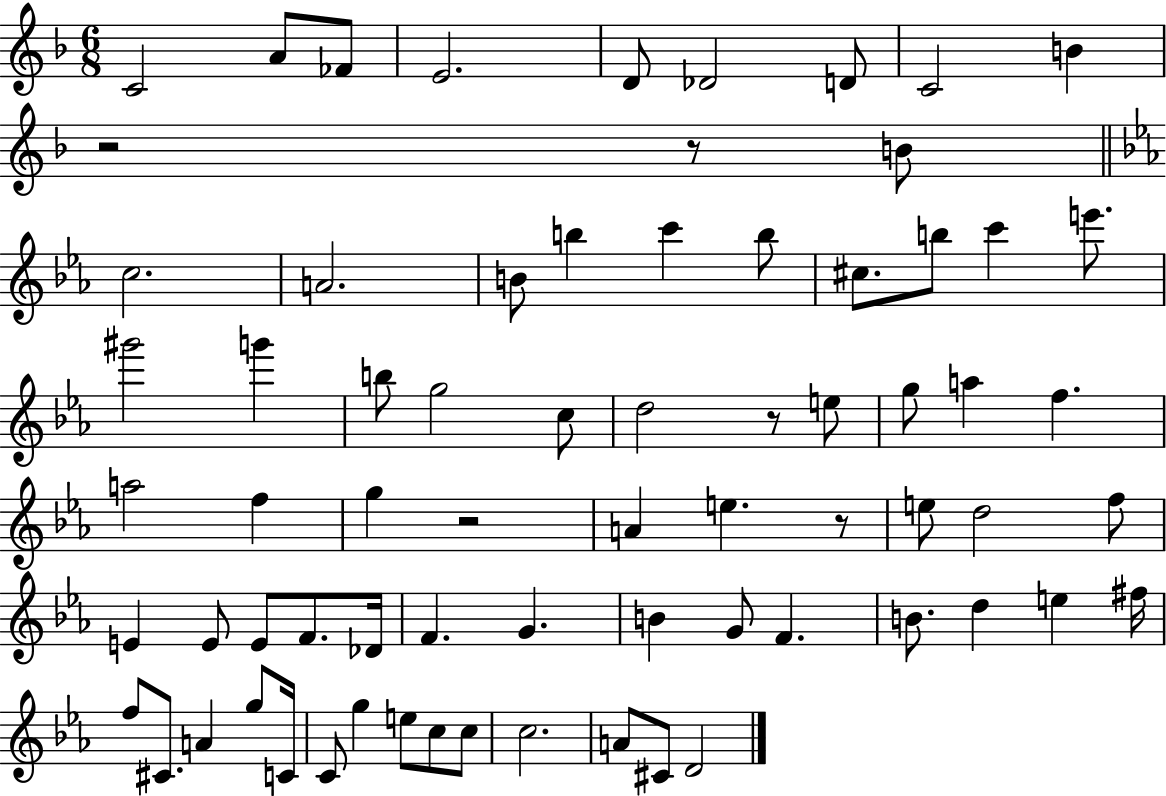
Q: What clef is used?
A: treble